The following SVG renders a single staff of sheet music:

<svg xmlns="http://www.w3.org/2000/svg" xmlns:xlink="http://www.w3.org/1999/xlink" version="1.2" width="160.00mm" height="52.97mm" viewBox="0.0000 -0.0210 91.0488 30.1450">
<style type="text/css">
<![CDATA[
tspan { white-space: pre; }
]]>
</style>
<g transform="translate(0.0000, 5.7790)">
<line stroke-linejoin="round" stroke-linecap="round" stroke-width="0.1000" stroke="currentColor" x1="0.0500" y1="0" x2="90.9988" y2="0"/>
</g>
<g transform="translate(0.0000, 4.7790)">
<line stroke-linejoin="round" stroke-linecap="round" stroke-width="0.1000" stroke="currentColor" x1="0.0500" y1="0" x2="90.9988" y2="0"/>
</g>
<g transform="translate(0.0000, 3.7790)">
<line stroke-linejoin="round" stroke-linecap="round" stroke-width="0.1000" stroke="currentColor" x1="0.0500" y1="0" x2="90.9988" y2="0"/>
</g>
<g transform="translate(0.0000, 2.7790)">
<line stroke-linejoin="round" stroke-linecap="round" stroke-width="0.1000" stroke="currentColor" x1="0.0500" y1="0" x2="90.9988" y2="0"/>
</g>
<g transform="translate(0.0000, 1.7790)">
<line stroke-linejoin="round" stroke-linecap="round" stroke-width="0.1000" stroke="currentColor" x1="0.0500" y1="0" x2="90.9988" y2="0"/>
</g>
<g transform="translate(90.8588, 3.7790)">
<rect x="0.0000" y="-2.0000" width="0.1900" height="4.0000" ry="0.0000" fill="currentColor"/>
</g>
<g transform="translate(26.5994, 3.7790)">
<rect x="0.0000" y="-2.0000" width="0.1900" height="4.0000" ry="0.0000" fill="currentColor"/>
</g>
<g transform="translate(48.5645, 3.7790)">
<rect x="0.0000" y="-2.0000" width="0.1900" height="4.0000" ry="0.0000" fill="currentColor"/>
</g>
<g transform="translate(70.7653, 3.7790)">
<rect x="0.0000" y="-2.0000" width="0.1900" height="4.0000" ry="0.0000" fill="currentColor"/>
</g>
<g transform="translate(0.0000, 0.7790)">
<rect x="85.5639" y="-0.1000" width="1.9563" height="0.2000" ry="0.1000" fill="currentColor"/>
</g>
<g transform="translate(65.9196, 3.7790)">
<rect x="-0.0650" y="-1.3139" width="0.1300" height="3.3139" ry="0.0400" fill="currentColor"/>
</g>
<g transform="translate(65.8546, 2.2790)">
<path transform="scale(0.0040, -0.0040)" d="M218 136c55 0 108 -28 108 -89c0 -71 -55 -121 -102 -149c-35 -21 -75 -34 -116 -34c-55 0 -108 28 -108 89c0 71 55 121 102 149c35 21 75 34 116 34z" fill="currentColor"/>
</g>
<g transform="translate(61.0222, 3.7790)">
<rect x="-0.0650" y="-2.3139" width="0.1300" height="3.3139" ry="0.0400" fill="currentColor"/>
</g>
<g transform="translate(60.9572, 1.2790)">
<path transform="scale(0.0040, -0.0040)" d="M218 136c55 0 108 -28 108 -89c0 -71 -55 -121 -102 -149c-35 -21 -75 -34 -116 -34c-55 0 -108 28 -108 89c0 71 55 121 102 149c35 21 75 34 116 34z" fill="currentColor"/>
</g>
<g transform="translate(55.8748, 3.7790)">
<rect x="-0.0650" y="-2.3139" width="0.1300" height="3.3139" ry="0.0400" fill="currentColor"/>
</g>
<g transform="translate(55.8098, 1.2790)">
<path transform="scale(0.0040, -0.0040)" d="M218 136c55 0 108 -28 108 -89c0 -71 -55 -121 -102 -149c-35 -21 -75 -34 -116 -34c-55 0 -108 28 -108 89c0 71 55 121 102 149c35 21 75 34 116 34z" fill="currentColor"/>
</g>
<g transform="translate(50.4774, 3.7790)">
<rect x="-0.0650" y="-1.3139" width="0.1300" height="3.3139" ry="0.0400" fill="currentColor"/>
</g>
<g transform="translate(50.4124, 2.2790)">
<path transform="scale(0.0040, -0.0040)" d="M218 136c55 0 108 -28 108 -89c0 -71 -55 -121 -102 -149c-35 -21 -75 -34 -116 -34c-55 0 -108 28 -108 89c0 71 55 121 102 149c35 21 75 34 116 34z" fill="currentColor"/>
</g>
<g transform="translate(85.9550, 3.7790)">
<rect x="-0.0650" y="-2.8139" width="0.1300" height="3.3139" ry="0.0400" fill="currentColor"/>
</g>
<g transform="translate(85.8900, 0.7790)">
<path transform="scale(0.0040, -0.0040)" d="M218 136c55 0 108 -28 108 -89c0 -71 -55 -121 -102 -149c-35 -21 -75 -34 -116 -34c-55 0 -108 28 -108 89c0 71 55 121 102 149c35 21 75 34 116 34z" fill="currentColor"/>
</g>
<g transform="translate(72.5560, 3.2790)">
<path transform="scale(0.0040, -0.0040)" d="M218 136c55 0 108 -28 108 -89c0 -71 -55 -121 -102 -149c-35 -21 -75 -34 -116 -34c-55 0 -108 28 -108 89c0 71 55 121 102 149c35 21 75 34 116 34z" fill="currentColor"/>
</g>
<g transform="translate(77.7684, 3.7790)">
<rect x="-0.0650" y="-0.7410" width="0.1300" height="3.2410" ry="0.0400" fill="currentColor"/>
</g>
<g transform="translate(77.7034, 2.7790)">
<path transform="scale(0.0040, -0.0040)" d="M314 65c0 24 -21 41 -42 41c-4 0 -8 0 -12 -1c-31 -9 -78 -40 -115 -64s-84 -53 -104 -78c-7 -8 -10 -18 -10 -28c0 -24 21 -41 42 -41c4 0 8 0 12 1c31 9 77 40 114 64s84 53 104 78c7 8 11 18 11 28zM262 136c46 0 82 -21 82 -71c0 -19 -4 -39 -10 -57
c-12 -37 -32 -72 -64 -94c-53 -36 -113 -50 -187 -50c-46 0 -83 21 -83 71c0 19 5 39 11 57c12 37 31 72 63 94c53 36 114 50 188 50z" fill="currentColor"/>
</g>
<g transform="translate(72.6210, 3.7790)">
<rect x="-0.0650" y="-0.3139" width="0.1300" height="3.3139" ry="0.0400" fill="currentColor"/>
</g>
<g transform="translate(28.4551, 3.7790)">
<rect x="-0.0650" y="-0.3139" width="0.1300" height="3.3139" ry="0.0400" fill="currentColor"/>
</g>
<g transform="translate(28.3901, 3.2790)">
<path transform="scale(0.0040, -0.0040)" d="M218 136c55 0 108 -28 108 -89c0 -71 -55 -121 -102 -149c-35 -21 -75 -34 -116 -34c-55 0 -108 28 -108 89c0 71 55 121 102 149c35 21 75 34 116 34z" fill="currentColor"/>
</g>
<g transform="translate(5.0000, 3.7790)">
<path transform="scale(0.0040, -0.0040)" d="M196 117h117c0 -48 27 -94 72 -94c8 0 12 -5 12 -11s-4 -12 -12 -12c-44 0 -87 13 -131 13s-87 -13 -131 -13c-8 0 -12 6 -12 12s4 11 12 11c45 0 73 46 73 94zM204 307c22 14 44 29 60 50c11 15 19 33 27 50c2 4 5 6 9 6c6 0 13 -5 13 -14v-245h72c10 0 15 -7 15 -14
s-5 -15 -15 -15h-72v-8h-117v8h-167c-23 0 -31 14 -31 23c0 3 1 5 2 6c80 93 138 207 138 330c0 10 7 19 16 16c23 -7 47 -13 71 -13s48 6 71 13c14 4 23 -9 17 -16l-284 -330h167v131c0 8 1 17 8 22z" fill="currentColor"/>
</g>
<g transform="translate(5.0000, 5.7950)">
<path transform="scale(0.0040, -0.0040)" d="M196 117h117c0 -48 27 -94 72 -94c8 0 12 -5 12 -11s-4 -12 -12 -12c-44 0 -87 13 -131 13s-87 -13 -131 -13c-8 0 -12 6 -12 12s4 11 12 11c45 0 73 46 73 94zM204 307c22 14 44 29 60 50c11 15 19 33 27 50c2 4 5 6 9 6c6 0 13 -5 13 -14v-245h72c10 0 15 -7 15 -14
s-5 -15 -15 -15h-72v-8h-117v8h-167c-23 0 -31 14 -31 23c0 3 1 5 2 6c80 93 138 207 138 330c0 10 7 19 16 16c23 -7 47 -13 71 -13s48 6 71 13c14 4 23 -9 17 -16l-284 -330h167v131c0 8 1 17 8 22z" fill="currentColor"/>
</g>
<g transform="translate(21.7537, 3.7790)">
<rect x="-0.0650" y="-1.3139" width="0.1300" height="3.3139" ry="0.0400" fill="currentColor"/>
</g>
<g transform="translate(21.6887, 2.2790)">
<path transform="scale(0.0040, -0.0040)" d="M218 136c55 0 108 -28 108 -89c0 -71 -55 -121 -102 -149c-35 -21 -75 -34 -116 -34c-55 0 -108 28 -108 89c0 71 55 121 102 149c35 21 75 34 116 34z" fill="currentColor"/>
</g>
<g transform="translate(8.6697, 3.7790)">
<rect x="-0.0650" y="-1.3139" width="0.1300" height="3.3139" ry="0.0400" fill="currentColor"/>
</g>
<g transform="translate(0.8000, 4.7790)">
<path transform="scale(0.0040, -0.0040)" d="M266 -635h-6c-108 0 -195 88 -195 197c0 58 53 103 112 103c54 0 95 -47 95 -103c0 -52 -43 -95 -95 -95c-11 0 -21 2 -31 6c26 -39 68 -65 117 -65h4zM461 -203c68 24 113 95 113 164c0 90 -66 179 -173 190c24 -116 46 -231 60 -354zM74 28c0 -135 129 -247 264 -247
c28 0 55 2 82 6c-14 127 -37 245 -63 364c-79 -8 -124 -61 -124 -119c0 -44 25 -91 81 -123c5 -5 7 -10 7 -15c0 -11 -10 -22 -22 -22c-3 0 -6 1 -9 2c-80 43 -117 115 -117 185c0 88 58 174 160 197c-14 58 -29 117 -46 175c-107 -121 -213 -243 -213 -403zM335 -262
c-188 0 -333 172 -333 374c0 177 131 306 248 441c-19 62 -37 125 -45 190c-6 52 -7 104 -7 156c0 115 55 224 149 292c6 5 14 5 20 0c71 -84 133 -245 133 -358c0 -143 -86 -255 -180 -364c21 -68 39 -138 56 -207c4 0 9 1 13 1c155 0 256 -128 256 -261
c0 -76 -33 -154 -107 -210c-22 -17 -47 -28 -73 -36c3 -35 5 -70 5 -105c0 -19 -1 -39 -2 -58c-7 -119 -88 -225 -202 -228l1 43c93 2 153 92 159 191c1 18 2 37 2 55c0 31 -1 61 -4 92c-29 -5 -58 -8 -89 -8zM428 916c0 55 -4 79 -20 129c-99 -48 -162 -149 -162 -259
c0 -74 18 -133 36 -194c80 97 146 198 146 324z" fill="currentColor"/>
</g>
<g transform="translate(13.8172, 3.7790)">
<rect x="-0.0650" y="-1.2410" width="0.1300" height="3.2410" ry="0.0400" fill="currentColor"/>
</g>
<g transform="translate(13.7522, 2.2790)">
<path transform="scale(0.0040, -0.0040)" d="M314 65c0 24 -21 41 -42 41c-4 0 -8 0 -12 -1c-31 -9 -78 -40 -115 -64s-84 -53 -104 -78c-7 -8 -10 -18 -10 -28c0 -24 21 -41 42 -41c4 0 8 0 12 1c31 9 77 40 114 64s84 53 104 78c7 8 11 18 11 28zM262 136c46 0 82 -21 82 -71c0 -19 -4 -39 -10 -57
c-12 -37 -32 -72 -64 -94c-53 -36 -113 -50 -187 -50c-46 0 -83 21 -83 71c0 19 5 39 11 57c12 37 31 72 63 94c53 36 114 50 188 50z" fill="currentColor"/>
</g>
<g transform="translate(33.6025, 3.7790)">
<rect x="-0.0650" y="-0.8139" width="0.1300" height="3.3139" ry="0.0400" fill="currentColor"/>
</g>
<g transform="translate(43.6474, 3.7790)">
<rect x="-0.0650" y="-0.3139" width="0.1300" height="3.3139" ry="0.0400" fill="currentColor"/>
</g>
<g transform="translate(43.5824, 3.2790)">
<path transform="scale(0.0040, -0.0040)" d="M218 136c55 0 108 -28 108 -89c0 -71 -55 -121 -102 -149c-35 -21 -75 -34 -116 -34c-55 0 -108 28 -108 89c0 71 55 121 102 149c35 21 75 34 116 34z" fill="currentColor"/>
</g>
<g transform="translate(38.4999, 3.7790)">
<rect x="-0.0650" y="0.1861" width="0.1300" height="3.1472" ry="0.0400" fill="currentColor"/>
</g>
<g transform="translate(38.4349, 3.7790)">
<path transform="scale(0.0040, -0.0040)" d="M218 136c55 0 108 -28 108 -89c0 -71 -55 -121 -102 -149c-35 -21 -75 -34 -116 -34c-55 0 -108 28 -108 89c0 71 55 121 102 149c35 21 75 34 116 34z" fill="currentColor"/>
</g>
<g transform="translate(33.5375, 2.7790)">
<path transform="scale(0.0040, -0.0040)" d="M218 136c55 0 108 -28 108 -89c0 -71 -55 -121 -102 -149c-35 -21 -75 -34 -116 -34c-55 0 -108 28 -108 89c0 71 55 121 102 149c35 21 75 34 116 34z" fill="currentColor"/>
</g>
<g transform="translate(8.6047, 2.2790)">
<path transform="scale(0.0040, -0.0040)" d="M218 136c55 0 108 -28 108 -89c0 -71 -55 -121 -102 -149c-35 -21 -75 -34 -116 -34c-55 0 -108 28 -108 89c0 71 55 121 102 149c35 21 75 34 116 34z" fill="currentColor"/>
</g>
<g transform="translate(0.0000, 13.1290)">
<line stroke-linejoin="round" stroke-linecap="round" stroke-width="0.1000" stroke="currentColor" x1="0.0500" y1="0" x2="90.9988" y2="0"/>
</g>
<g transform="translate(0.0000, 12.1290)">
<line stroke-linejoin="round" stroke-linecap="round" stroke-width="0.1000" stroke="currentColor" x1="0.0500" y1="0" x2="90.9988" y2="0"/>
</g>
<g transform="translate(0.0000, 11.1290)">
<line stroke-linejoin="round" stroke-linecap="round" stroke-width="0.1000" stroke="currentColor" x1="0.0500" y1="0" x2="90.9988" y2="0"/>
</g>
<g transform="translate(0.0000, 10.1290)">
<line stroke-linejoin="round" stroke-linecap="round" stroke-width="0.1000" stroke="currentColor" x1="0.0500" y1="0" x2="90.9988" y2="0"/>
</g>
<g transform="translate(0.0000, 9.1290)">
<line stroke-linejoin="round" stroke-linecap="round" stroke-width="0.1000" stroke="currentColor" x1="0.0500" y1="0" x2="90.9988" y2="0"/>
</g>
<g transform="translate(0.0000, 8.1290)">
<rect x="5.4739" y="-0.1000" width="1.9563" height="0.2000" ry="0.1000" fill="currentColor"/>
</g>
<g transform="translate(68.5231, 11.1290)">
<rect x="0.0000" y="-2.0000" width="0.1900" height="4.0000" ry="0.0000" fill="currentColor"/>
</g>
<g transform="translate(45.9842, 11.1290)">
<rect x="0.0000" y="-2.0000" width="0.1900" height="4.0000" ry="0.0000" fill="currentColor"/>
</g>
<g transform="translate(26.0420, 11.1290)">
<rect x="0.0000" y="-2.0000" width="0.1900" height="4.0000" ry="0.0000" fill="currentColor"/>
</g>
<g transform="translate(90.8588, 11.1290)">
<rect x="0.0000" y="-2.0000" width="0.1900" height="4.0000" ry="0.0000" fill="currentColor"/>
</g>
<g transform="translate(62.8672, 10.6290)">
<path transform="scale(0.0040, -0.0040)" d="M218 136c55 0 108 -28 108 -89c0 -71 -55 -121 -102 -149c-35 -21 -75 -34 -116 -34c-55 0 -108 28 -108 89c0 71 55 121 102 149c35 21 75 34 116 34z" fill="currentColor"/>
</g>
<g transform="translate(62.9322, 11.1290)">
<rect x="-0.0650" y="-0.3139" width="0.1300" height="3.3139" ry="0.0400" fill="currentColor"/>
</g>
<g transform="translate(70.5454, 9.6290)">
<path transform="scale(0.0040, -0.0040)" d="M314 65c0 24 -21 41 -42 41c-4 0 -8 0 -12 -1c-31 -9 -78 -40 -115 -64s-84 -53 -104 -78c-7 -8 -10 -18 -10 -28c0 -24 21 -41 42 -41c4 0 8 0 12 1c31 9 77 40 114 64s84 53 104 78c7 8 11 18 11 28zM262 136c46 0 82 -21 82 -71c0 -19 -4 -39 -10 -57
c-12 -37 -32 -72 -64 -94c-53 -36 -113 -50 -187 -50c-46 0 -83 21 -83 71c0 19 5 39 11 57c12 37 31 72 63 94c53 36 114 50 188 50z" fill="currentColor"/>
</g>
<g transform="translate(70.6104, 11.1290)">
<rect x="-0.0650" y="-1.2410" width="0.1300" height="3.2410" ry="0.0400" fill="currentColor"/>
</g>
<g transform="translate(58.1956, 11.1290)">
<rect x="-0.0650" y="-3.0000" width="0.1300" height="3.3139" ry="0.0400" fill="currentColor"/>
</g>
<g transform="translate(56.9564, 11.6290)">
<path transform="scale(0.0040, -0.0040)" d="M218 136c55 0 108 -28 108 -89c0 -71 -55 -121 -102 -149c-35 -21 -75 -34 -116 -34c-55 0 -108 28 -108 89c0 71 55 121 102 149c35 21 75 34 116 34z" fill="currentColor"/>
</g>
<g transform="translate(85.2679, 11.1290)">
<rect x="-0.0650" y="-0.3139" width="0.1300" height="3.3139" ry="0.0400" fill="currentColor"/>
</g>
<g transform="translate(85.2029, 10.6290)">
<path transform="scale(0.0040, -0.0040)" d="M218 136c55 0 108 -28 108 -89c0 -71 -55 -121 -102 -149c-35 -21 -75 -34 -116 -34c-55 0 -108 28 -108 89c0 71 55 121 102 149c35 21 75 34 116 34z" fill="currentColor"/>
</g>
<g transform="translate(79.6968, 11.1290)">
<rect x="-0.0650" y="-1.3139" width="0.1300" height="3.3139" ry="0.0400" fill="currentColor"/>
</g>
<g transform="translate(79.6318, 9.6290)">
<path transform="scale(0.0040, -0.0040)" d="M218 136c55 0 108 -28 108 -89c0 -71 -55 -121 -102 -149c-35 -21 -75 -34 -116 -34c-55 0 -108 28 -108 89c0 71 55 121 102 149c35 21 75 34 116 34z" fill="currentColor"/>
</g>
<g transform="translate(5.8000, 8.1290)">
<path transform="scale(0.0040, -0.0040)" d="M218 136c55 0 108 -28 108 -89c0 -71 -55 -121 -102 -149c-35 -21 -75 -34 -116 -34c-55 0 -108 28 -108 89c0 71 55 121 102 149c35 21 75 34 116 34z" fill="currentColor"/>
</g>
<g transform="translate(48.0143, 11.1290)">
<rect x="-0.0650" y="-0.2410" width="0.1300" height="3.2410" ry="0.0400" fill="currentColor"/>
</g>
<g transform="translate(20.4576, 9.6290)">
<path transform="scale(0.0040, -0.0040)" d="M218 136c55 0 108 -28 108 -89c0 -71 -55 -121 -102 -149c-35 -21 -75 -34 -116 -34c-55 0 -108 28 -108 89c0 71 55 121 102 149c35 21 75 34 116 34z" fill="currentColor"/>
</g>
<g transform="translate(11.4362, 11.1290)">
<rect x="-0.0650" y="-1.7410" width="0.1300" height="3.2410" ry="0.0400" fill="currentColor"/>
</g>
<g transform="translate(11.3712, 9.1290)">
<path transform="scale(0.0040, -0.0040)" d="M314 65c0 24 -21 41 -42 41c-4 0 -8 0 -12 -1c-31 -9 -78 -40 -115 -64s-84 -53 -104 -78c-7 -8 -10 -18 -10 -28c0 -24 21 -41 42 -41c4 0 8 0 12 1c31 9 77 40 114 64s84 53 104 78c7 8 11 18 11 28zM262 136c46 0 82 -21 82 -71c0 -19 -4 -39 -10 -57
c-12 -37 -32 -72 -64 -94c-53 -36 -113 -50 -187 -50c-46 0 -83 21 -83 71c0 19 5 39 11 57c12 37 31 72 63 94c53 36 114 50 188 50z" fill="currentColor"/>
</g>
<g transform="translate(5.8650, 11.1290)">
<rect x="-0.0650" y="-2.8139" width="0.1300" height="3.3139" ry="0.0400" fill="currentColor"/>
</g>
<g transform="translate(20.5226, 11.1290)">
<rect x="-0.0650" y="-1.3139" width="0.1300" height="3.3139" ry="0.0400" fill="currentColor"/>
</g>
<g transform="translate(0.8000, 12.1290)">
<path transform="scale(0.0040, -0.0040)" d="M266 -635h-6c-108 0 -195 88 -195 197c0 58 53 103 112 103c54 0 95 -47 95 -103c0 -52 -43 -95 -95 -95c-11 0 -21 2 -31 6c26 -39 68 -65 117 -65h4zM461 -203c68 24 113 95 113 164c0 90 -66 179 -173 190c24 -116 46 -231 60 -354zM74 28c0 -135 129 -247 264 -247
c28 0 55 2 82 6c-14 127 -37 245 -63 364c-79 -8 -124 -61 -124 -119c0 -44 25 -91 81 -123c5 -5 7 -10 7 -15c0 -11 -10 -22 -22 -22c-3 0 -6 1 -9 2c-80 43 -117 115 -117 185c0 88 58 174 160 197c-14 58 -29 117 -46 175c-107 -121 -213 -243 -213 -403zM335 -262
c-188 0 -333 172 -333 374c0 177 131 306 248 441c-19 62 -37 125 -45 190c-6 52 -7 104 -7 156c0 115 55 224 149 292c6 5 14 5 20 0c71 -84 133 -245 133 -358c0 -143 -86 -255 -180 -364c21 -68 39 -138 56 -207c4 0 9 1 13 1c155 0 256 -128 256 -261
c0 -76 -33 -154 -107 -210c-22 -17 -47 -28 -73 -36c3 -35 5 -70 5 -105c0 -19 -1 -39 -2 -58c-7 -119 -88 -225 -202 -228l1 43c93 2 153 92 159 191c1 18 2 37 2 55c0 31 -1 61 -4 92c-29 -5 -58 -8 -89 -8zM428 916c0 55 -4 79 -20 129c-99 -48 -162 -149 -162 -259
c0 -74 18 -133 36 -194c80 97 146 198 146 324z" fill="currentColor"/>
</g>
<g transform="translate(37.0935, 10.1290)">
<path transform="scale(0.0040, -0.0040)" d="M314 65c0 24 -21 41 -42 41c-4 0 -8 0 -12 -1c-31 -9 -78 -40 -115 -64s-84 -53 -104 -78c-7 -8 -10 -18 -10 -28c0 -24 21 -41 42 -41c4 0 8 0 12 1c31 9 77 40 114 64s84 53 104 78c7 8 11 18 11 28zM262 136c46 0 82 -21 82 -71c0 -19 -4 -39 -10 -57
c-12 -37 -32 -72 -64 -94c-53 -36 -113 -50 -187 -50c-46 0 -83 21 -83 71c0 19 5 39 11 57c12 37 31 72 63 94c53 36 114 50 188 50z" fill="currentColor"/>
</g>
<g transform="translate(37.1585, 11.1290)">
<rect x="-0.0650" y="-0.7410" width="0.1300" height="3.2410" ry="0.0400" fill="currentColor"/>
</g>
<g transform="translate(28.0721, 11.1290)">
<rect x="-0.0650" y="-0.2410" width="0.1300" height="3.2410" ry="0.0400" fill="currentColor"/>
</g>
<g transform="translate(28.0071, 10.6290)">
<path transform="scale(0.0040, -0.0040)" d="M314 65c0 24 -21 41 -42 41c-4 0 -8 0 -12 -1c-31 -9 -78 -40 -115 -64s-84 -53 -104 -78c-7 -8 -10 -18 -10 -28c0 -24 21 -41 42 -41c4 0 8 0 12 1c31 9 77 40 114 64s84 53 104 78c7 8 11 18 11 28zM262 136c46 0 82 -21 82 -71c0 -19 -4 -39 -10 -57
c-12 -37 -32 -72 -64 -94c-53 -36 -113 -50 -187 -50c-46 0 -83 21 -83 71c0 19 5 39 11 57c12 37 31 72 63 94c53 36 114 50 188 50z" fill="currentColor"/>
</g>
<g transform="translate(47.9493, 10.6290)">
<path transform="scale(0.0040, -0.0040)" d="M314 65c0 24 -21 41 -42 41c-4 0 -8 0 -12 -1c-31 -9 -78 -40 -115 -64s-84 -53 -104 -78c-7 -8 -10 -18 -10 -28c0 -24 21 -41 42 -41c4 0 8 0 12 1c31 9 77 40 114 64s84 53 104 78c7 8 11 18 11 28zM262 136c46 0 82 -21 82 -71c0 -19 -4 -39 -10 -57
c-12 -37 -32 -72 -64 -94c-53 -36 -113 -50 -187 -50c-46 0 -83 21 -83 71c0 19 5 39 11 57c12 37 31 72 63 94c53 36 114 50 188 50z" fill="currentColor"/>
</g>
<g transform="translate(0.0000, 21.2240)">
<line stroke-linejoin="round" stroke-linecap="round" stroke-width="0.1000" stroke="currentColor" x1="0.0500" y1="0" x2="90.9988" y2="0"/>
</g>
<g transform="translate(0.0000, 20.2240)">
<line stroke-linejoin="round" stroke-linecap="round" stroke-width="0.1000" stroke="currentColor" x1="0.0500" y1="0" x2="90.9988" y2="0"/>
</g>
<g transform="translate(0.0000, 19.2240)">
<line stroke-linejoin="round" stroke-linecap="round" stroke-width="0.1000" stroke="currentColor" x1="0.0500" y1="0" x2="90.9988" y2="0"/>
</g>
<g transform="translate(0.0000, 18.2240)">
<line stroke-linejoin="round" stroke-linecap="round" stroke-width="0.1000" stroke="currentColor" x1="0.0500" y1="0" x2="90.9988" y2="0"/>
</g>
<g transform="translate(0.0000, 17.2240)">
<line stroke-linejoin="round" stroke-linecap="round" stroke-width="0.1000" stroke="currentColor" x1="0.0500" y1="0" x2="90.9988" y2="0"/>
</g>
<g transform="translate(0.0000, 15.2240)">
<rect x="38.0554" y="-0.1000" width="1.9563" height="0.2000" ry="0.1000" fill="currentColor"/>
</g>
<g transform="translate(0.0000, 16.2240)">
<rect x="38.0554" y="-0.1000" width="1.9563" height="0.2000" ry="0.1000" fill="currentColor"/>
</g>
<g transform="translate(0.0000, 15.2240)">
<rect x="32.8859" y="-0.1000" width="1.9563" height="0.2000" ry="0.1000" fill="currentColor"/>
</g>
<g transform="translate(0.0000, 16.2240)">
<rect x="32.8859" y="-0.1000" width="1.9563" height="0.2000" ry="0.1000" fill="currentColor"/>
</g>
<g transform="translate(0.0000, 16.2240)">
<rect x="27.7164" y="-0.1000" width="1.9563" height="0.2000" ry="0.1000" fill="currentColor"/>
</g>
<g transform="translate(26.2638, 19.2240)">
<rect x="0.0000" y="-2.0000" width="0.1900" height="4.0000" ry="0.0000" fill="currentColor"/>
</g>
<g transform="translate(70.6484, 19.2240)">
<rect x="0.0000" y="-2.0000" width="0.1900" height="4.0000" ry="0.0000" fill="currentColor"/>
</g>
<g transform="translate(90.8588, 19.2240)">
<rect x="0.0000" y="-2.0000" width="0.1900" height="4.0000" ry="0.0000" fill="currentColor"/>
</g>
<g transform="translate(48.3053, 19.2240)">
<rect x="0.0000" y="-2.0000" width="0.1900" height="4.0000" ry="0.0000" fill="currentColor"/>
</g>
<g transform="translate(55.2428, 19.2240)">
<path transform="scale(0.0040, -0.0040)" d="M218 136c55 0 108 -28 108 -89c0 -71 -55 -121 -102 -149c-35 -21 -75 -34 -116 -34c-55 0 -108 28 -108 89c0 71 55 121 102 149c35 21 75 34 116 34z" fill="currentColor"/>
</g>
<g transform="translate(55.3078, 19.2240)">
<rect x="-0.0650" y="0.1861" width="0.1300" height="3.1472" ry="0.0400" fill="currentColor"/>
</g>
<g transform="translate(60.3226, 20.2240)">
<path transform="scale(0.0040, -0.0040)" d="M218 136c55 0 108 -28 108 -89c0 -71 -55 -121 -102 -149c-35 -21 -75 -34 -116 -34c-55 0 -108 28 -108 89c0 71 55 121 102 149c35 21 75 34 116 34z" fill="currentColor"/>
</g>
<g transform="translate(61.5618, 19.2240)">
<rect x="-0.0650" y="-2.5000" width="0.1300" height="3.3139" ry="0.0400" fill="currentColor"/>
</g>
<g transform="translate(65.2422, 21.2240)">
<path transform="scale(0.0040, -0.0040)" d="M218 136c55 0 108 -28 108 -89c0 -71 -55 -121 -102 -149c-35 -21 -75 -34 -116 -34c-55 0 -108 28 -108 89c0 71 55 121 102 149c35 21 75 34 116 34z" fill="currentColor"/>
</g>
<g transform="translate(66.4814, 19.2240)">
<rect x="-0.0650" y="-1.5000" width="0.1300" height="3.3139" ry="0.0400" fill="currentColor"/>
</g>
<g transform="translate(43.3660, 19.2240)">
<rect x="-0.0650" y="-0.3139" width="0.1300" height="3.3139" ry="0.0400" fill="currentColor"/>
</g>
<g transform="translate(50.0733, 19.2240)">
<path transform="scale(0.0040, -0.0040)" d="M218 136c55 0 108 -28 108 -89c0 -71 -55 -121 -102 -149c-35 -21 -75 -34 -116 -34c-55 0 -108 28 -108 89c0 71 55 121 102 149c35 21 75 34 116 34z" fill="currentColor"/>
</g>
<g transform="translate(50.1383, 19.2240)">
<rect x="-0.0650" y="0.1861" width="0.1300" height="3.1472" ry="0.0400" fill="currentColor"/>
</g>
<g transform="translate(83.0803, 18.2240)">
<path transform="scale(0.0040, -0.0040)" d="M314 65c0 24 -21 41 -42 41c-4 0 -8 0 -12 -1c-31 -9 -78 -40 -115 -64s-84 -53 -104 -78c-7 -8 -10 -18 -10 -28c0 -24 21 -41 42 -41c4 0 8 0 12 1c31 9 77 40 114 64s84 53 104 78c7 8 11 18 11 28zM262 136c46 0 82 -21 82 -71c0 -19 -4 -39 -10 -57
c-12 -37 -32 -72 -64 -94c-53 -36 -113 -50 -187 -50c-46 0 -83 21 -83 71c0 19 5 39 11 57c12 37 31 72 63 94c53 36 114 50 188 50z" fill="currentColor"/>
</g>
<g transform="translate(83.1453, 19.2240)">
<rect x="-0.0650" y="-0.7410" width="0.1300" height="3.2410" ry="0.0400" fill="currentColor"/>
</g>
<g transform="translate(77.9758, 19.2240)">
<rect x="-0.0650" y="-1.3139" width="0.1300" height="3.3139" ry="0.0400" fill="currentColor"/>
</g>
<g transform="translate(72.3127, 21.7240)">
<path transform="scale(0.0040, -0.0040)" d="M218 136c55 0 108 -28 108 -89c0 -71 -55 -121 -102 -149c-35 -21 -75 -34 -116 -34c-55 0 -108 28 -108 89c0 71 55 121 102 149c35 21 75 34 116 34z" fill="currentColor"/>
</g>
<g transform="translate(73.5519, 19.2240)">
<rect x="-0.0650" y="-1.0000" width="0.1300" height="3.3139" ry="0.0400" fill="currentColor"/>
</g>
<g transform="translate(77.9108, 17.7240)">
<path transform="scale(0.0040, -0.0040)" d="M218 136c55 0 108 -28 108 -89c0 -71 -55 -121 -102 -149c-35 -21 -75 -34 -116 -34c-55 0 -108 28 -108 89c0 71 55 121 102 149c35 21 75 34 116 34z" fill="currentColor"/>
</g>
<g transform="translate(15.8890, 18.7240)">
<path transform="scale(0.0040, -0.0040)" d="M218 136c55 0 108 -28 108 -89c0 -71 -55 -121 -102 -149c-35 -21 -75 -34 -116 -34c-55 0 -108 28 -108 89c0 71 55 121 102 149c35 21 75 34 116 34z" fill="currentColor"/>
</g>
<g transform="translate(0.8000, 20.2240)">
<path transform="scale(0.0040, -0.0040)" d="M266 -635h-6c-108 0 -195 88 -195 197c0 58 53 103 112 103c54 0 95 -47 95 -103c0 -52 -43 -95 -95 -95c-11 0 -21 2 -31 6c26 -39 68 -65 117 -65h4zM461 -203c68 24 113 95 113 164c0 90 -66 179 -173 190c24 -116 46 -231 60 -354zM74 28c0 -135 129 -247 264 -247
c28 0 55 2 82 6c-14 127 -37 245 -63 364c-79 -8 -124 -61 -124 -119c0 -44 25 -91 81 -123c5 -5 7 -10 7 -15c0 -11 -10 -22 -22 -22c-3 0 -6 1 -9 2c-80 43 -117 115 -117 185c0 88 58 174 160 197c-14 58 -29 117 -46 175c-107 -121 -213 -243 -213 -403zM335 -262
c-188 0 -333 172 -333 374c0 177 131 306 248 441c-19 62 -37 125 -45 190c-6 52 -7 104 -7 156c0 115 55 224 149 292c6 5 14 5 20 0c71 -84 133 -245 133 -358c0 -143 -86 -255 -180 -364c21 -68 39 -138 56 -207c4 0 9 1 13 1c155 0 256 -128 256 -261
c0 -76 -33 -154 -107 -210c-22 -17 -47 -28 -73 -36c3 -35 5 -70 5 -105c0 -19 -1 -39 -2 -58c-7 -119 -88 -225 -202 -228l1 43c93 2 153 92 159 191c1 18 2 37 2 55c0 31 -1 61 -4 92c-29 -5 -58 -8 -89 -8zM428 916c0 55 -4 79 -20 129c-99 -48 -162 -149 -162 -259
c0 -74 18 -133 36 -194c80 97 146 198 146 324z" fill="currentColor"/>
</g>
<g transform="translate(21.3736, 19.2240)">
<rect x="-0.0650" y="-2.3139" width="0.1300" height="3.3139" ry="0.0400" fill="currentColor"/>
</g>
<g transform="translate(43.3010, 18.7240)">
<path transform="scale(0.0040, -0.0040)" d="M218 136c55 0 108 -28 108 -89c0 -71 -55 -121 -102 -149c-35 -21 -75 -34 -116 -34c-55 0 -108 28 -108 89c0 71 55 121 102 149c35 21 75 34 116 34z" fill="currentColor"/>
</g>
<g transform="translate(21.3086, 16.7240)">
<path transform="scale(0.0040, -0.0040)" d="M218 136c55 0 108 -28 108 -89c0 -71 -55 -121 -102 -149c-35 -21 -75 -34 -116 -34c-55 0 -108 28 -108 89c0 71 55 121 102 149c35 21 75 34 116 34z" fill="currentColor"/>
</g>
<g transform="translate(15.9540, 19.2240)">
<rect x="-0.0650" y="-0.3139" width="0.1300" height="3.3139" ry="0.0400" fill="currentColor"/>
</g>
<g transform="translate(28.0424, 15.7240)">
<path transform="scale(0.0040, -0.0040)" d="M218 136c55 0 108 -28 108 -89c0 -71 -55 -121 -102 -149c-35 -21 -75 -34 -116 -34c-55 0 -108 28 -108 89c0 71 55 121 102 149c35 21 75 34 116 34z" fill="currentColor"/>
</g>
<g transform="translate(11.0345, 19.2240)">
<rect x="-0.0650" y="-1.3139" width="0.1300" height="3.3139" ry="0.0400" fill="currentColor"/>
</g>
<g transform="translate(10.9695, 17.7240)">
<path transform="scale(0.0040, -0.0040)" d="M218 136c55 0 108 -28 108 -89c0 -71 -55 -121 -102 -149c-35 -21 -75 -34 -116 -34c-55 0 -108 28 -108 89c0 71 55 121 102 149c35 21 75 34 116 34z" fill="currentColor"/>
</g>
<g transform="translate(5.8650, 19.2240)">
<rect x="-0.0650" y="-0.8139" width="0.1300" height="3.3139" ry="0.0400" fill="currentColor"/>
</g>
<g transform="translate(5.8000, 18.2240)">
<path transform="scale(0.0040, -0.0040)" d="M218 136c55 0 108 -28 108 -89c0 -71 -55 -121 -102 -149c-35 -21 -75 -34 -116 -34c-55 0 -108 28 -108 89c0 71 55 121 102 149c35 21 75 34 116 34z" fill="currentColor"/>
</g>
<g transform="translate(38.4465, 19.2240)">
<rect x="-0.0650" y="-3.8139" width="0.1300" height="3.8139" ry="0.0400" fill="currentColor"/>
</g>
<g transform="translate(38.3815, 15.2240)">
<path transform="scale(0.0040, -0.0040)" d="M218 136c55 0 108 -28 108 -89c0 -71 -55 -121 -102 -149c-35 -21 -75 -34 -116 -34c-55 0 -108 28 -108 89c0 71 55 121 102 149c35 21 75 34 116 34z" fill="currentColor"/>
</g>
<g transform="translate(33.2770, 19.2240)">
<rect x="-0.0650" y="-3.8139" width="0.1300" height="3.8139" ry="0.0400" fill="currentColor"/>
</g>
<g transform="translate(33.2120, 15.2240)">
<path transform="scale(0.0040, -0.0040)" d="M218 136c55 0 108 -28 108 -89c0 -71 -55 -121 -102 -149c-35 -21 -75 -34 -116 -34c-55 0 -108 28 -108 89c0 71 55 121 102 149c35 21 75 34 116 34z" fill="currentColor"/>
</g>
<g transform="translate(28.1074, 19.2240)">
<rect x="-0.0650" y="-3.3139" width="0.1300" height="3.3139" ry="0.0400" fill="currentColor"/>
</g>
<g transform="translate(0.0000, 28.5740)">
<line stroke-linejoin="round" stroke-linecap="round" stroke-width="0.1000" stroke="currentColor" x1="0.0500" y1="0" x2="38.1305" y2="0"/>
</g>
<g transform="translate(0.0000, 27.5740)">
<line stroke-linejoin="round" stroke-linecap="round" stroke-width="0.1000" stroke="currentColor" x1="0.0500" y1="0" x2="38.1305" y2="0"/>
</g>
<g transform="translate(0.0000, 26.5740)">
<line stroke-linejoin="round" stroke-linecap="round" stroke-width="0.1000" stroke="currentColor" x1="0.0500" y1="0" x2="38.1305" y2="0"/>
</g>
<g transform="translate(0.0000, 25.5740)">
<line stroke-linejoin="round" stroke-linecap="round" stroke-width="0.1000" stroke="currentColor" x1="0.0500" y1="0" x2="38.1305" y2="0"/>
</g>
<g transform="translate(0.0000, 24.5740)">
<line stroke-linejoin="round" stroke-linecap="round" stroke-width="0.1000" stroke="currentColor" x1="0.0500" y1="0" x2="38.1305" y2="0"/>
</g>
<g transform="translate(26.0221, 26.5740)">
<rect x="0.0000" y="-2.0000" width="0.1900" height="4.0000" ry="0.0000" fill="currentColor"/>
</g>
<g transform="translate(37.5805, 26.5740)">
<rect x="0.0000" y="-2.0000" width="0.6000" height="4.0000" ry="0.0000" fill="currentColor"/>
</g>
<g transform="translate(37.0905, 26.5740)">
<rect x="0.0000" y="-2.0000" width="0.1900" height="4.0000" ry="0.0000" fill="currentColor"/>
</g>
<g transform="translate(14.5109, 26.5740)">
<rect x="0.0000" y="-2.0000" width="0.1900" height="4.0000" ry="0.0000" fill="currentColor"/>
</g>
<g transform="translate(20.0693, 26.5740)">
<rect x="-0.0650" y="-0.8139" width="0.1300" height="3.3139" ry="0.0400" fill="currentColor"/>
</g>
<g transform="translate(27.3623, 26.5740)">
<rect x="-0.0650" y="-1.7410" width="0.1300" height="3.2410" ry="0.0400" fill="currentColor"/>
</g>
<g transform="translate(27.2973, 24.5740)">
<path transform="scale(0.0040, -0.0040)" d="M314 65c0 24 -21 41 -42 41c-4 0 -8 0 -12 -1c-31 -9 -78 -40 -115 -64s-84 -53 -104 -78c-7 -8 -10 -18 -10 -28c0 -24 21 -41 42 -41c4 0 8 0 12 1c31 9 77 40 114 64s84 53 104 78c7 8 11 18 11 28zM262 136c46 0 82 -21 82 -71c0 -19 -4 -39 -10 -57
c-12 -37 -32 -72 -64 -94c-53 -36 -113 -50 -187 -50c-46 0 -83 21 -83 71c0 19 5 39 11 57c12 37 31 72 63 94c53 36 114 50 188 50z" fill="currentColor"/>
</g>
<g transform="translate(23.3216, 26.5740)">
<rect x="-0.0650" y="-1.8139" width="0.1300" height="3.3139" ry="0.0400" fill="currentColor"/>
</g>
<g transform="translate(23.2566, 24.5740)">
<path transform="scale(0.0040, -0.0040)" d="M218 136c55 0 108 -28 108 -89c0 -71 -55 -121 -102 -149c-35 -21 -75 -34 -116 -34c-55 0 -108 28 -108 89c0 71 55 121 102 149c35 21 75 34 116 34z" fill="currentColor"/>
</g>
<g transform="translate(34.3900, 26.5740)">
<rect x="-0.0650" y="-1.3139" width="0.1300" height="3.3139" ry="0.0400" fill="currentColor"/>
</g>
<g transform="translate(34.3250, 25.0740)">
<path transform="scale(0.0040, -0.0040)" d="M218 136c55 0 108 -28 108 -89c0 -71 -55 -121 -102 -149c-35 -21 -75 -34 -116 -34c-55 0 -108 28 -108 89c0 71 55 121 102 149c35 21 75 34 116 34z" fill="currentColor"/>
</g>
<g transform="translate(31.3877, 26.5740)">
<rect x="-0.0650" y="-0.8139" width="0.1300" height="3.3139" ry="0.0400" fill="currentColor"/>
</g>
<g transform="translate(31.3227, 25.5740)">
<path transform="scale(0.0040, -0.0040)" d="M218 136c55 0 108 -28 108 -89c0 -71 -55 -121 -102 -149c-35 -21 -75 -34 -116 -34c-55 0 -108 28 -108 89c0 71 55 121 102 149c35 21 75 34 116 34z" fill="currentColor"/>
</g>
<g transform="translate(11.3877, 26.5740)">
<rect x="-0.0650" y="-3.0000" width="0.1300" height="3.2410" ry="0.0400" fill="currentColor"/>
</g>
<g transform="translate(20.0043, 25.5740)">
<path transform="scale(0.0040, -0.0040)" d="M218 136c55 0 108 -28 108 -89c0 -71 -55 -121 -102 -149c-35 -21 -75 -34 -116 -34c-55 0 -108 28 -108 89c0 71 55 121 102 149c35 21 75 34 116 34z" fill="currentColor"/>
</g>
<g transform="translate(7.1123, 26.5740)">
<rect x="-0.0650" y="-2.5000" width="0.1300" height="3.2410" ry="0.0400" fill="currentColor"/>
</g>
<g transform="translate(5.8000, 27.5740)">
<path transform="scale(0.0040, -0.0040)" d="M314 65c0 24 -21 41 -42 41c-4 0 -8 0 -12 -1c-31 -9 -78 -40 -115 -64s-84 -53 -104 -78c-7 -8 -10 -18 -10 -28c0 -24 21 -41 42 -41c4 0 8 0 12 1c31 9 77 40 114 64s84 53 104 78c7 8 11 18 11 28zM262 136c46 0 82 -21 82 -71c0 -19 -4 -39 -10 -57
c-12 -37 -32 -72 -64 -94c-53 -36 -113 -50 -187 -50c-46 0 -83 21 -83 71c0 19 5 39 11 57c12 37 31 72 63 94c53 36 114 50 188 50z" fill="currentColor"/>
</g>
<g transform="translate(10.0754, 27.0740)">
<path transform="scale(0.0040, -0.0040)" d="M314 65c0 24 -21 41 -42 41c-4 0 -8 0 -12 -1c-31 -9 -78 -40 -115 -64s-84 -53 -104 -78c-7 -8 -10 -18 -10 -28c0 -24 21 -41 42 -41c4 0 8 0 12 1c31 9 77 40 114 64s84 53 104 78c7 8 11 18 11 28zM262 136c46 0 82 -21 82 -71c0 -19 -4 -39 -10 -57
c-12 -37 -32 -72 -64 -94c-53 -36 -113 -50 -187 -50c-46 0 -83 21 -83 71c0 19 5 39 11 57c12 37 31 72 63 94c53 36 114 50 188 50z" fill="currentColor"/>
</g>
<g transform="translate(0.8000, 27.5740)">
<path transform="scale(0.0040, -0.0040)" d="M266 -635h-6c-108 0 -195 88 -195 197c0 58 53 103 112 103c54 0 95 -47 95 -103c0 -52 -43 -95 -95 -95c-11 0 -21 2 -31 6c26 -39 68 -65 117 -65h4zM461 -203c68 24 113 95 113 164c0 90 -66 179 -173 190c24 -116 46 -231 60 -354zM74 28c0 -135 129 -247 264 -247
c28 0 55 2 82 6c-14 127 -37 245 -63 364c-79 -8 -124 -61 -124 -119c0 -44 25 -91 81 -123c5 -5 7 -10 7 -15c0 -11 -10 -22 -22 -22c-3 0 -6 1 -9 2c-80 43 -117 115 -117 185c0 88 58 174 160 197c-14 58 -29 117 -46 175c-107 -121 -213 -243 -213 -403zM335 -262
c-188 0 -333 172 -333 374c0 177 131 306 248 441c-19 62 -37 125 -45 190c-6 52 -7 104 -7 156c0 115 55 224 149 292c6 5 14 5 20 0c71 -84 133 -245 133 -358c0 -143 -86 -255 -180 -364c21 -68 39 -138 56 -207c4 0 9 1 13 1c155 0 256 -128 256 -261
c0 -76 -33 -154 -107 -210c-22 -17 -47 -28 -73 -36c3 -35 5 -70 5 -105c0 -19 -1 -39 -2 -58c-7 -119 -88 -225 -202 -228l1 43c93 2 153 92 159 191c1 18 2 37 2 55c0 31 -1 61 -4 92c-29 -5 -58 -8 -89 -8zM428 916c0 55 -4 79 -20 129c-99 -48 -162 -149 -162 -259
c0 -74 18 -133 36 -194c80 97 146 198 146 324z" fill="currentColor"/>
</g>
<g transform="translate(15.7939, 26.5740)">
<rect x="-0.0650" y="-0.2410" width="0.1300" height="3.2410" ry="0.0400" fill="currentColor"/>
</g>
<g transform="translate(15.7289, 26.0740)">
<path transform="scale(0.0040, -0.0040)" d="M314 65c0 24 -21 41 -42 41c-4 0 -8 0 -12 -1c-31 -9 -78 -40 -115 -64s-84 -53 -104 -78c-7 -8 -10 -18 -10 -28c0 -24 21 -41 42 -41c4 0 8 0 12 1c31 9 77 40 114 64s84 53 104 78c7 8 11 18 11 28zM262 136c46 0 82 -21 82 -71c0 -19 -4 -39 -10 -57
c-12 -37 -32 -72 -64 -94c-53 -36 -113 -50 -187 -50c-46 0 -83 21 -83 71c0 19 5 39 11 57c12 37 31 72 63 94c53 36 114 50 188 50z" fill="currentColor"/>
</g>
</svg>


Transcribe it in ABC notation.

X:1
T:
M:4/4
L:1/8
K:C
e2 e4 e2 | c2 d2 B2 c2 | e2 g2 g2 e2 | c2 d4 a2 |
a2 f4 e2 | c4 d4 | c4 A2 c2 | e4 e2 c2 |
d2 e2 c2 g2 | b2 c'2 c'2 c2 | B2 B2 G2 E2 | D2 e2 d4 |
G4 A4 | c4 d2 f2 | f4 d2 e2 |]